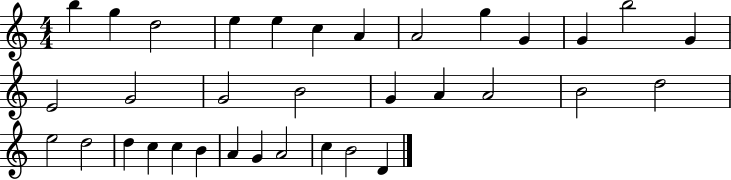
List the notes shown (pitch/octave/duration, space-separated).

B5/q G5/q D5/h E5/q E5/q C5/q A4/q A4/h G5/q G4/q G4/q B5/h G4/q E4/h G4/h G4/h B4/h G4/q A4/q A4/h B4/h D5/h E5/h D5/h D5/q C5/q C5/q B4/q A4/q G4/q A4/h C5/q B4/h D4/q